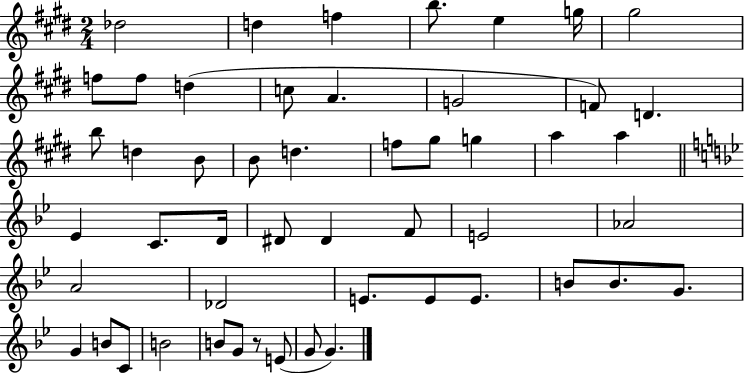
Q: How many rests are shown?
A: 1